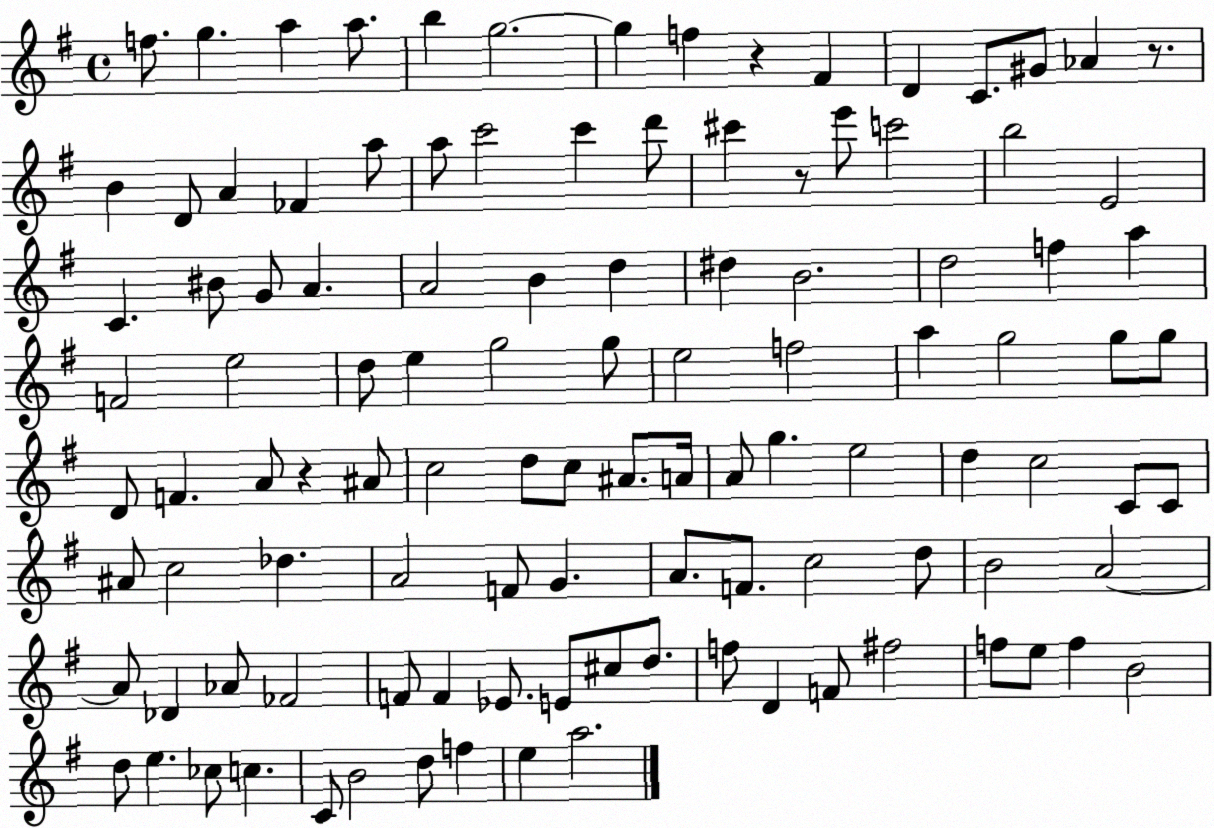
X:1
T:
M:C
L:1/8
K:G
=f3/2 g3 a2 a3/2 | b2 g6- | g2 =f2 z2 ^F2 | D2 C3/2 ^G _A2 z3/2 |
B2 D A2 _F2 a | a c'4 c'2 d' | ^c'2 z e' =c'4 | b4 E4 |
C3 ^B G A3 | A4 B2 d2 | ^d2 B6 | d4 =f2 a2 |
=F4 e4 | d e2 g4 g | e4 =f4 | a2 g4 g g |
D =F3 A z2 ^A | c4 d c ^A3/2 =A/2 | A g3 e4 | d2 c4 C C |
^A c4 _d3 | A4 =F G3 | A3/2 =F3/2 c4 d | B4 A4- |
A _D2 _A _F4 | =F =F2 _E3/2 =E ^c d3/2 | =f D2 =F ^f4 | =f e =f2 B4 |
d e3 _c =c3 | C B4 d =f2 | e2 a6 |]